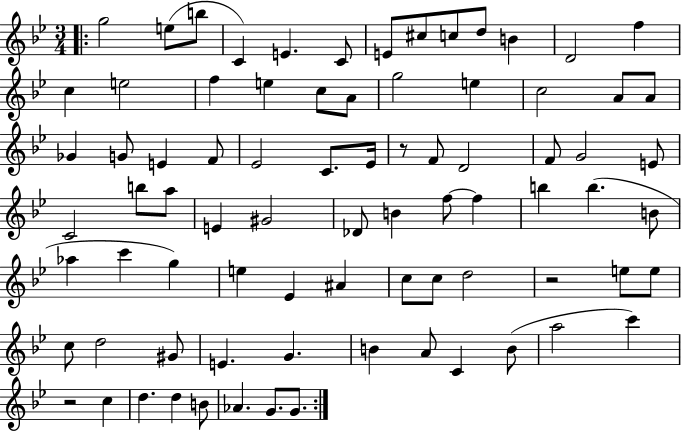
X:1
T:
M:3/4
L:1/8
K:Bb
|: g4 (=e =b | C2) =E3 C | =E ^c =c d =B2 | D4 f2 |
c2 =e4 | f2 =e2 c A | g4 =e2 | c4 A A |
_G2 =G =E2 F | E4 C3/2 E/2 | z F D4 | F G4 =E |
C4 =b a | =E2 ^G4 | _D =B2 f- f2 | =b2 (=b3 =B |
_a2 c'2 g2) | =e2 _E2 ^A2 | c c d4 | z4 =e =e |
c d4 ^G | =E3 G3 | =B2 A C2 (=B | a4 c'2) |
z4 c2 | d3 d2 =B | _A3 G3/2 G3/2 :|